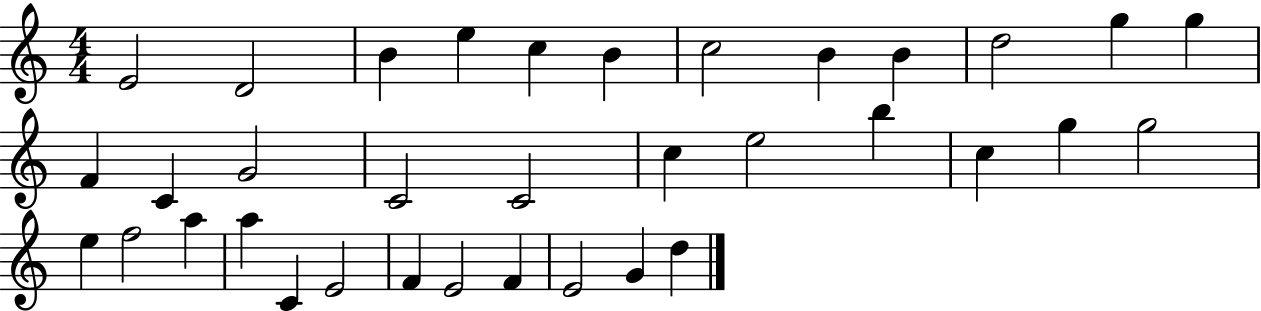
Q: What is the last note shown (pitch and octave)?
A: D5